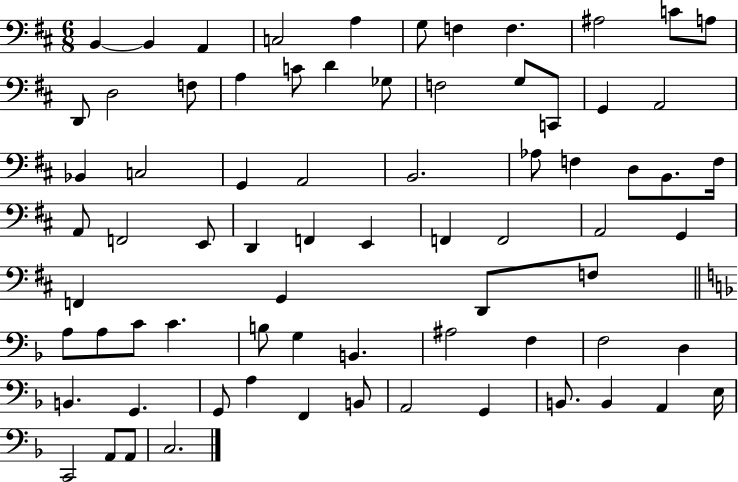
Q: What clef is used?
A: bass